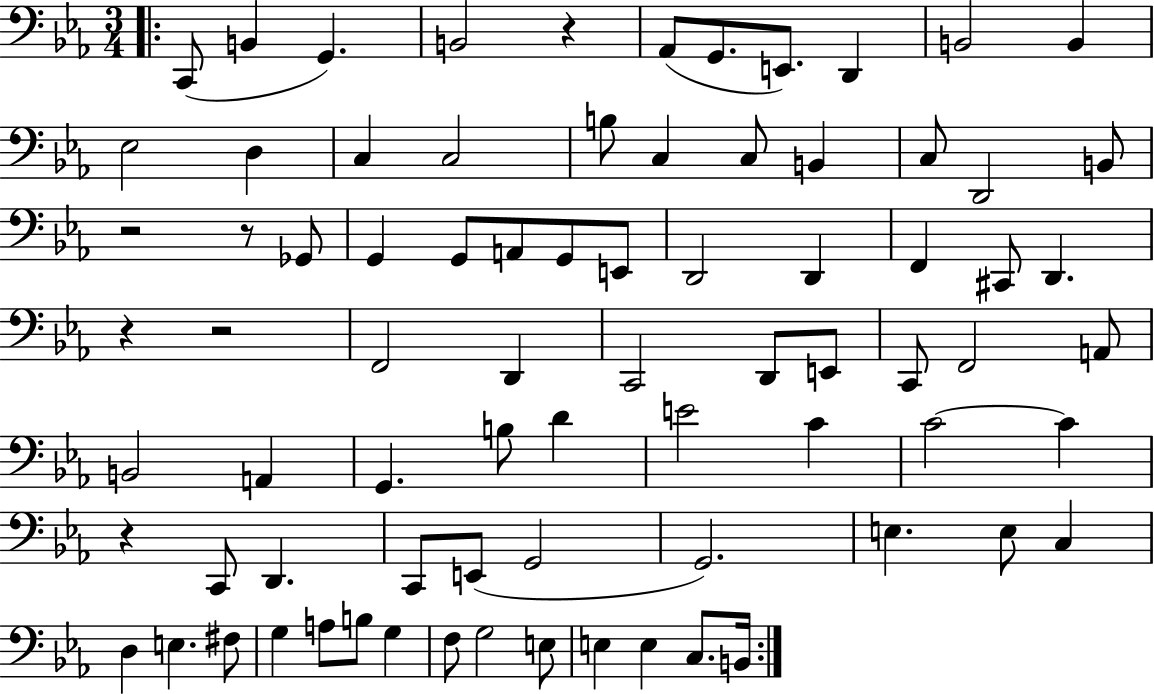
{
  \clef bass
  \numericTimeSignature
  \time 3/4
  \key ees \major
  \repeat volta 2 { \bar ".|:" c,8( b,4 g,4.) | b,2 r4 | aes,8( g,8. e,8.) d,4 | b,2 b,4 | \break ees2 d4 | c4 c2 | b8 c4 c8 b,4 | c8 d,2 b,8 | \break r2 r8 ges,8 | g,4 g,8 a,8 g,8 e,8 | d,2 d,4 | f,4 cis,8 d,4. | \break r4 r2 | f,2 d,4 | c,2 d,8 e,8 | c,8 f,2 a,8 | \break b,2 a,4 | g,4. b8 d'4 | e'2 c'4 | c'2~ c'4 | \break r4 c,8 d,4. | c,8 e,8( g,2 | g,2.) | e4. e8 c4 | \break d4 e4. fis8 | g4 a8 b8 g4 | f8 g2 e8 | e4 e4 c8. b,16 | \break }
}